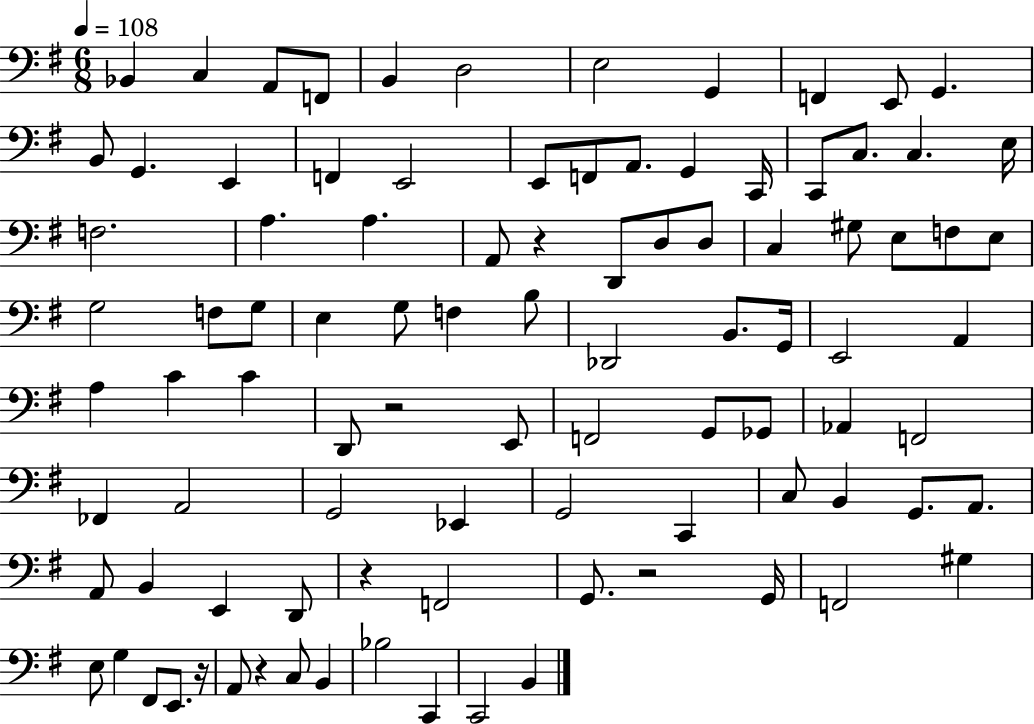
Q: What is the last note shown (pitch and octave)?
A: B2